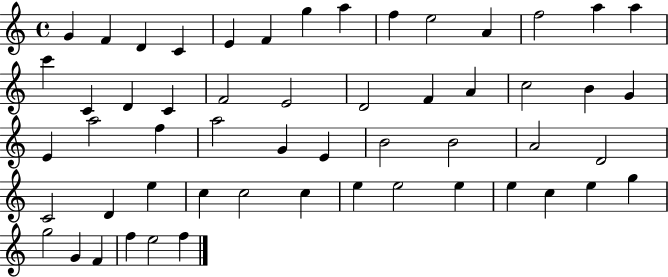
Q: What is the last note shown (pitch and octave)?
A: F5